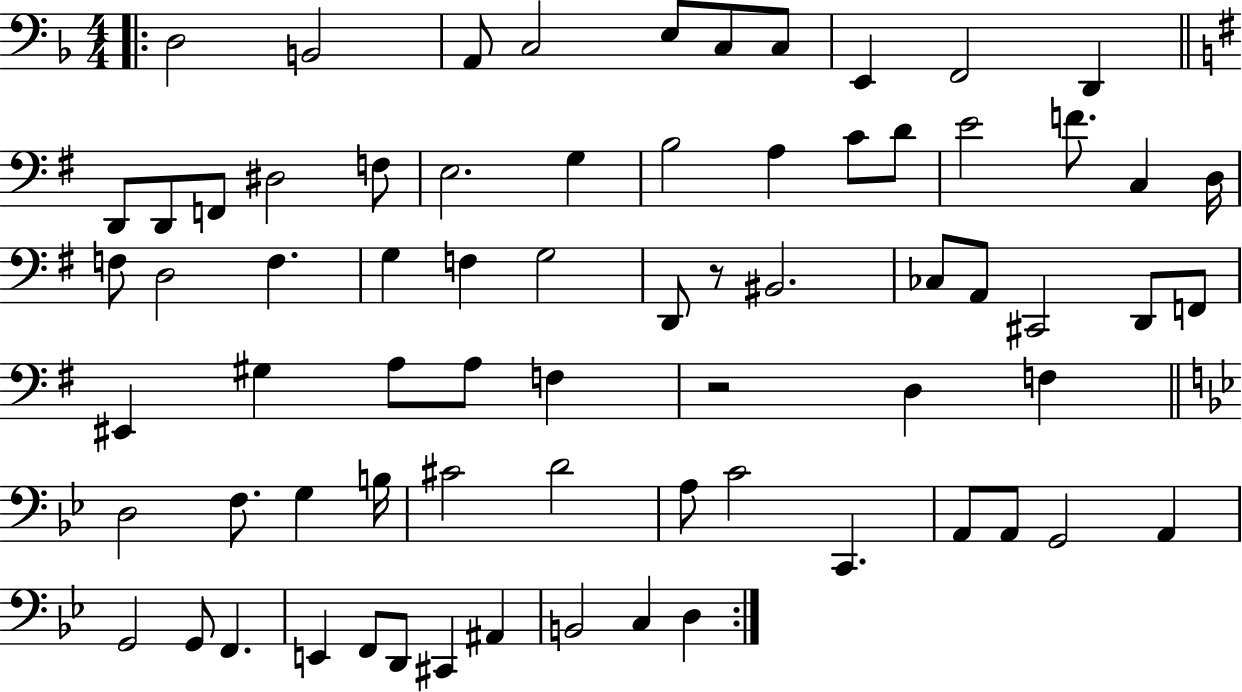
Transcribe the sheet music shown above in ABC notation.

X:1
T:
M:4/4
L:1/8
K:F clef=bass
|: D,4 =B,,4 | A,, C,4 E, C, C, | E,,2 F,,4 D,,2 ||
K:G clef=bass
D,, D,, =F,, ^D,4 =F, | E,6 G,2 | B,4 A,2 C D | E4 =F3/2 C,2 D,/2 |
=F, D,4 =F,3 | G,2 =F,2 G,4 | D,, z ^B,,6 | _C, A,, ^C,,4 D,, =F,, |
^E,,2 ^G,2 A, A, =F,2 | z4 D,2 =F,2 ||
K:Bb clef=bass
D,4 F,3/2 G,2 =B,/2 | ^C4 D4 | A, C4 C,,3 | A,, A,, G,,4 A,,2 |
G,,4 G,, F,,3 | =E,,2 F,, D,, ^C,,2 ^A,,2 | =B,,4 C,2 D,2 :|